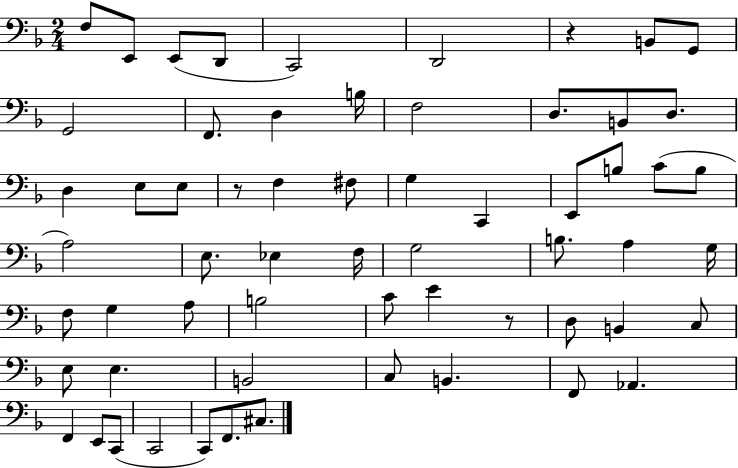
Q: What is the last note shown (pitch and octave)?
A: C#3